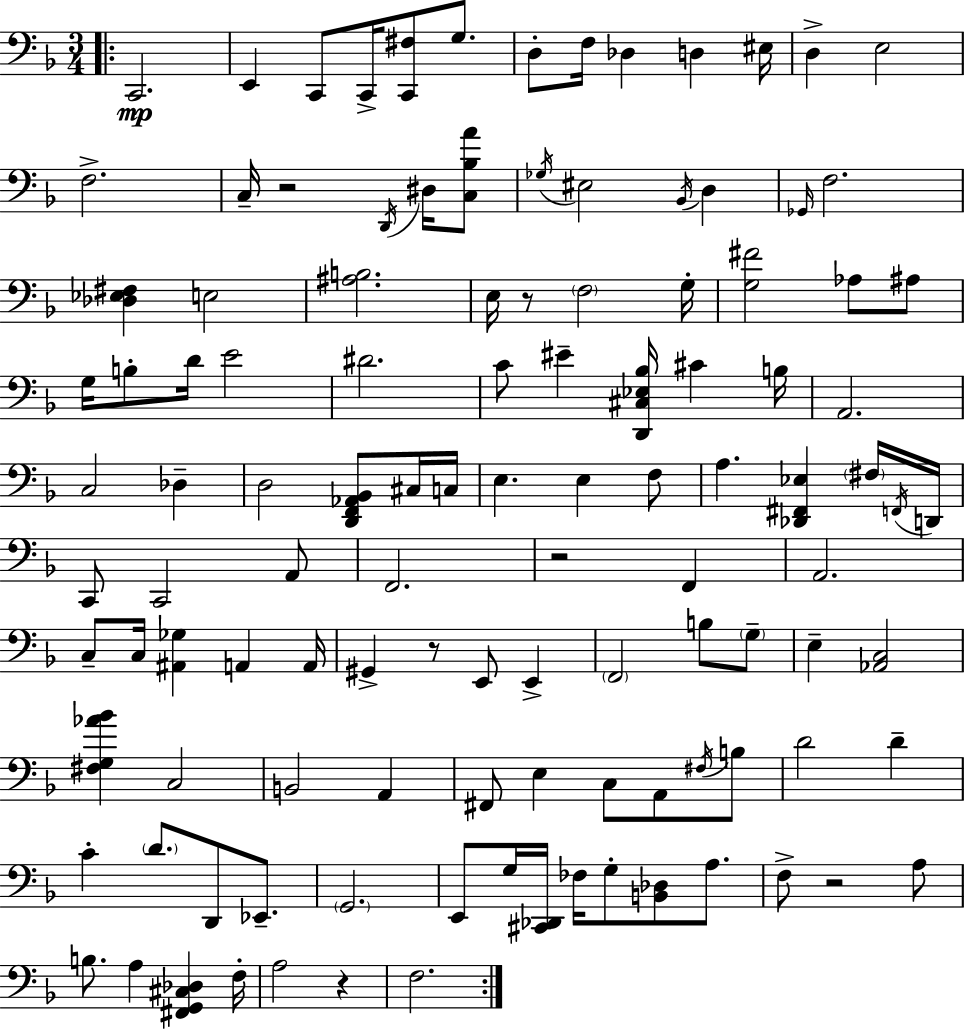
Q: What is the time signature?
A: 3/4